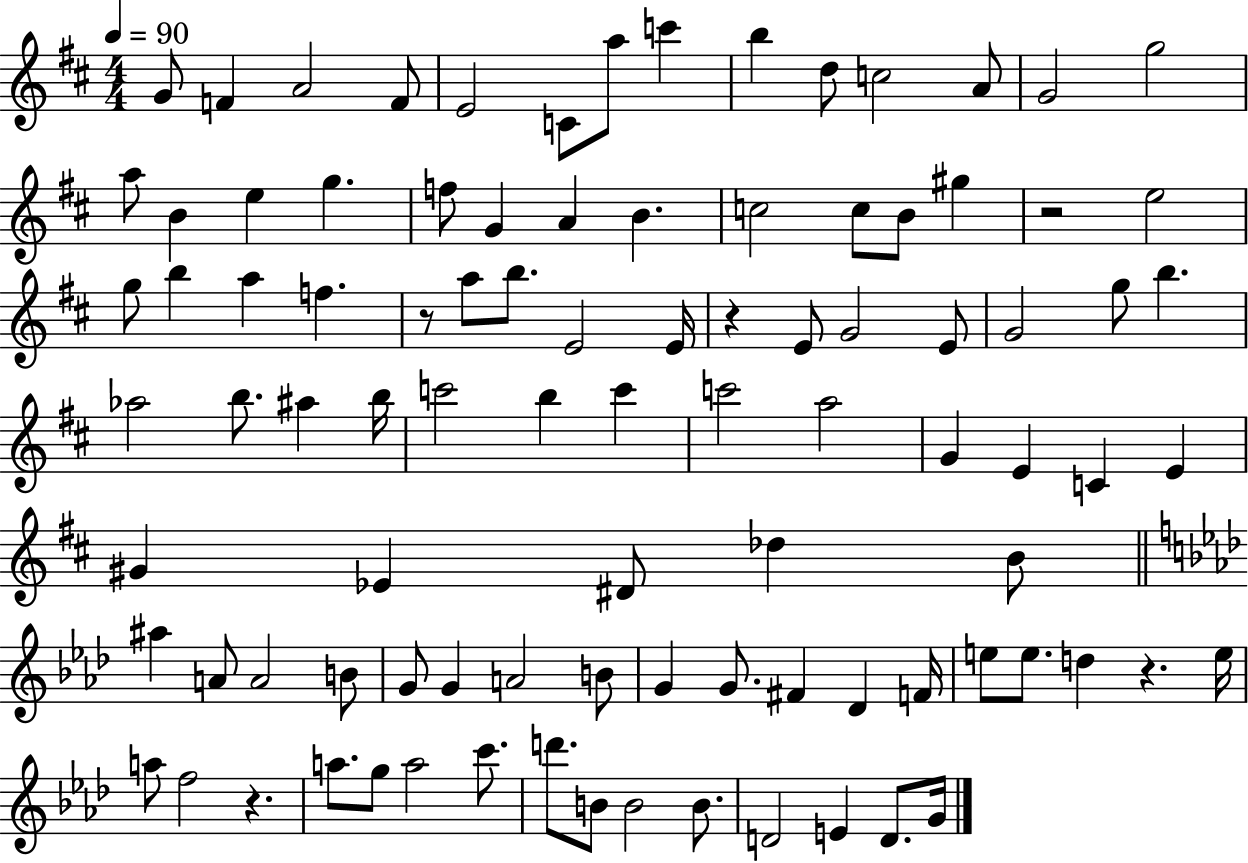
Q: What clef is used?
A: treble